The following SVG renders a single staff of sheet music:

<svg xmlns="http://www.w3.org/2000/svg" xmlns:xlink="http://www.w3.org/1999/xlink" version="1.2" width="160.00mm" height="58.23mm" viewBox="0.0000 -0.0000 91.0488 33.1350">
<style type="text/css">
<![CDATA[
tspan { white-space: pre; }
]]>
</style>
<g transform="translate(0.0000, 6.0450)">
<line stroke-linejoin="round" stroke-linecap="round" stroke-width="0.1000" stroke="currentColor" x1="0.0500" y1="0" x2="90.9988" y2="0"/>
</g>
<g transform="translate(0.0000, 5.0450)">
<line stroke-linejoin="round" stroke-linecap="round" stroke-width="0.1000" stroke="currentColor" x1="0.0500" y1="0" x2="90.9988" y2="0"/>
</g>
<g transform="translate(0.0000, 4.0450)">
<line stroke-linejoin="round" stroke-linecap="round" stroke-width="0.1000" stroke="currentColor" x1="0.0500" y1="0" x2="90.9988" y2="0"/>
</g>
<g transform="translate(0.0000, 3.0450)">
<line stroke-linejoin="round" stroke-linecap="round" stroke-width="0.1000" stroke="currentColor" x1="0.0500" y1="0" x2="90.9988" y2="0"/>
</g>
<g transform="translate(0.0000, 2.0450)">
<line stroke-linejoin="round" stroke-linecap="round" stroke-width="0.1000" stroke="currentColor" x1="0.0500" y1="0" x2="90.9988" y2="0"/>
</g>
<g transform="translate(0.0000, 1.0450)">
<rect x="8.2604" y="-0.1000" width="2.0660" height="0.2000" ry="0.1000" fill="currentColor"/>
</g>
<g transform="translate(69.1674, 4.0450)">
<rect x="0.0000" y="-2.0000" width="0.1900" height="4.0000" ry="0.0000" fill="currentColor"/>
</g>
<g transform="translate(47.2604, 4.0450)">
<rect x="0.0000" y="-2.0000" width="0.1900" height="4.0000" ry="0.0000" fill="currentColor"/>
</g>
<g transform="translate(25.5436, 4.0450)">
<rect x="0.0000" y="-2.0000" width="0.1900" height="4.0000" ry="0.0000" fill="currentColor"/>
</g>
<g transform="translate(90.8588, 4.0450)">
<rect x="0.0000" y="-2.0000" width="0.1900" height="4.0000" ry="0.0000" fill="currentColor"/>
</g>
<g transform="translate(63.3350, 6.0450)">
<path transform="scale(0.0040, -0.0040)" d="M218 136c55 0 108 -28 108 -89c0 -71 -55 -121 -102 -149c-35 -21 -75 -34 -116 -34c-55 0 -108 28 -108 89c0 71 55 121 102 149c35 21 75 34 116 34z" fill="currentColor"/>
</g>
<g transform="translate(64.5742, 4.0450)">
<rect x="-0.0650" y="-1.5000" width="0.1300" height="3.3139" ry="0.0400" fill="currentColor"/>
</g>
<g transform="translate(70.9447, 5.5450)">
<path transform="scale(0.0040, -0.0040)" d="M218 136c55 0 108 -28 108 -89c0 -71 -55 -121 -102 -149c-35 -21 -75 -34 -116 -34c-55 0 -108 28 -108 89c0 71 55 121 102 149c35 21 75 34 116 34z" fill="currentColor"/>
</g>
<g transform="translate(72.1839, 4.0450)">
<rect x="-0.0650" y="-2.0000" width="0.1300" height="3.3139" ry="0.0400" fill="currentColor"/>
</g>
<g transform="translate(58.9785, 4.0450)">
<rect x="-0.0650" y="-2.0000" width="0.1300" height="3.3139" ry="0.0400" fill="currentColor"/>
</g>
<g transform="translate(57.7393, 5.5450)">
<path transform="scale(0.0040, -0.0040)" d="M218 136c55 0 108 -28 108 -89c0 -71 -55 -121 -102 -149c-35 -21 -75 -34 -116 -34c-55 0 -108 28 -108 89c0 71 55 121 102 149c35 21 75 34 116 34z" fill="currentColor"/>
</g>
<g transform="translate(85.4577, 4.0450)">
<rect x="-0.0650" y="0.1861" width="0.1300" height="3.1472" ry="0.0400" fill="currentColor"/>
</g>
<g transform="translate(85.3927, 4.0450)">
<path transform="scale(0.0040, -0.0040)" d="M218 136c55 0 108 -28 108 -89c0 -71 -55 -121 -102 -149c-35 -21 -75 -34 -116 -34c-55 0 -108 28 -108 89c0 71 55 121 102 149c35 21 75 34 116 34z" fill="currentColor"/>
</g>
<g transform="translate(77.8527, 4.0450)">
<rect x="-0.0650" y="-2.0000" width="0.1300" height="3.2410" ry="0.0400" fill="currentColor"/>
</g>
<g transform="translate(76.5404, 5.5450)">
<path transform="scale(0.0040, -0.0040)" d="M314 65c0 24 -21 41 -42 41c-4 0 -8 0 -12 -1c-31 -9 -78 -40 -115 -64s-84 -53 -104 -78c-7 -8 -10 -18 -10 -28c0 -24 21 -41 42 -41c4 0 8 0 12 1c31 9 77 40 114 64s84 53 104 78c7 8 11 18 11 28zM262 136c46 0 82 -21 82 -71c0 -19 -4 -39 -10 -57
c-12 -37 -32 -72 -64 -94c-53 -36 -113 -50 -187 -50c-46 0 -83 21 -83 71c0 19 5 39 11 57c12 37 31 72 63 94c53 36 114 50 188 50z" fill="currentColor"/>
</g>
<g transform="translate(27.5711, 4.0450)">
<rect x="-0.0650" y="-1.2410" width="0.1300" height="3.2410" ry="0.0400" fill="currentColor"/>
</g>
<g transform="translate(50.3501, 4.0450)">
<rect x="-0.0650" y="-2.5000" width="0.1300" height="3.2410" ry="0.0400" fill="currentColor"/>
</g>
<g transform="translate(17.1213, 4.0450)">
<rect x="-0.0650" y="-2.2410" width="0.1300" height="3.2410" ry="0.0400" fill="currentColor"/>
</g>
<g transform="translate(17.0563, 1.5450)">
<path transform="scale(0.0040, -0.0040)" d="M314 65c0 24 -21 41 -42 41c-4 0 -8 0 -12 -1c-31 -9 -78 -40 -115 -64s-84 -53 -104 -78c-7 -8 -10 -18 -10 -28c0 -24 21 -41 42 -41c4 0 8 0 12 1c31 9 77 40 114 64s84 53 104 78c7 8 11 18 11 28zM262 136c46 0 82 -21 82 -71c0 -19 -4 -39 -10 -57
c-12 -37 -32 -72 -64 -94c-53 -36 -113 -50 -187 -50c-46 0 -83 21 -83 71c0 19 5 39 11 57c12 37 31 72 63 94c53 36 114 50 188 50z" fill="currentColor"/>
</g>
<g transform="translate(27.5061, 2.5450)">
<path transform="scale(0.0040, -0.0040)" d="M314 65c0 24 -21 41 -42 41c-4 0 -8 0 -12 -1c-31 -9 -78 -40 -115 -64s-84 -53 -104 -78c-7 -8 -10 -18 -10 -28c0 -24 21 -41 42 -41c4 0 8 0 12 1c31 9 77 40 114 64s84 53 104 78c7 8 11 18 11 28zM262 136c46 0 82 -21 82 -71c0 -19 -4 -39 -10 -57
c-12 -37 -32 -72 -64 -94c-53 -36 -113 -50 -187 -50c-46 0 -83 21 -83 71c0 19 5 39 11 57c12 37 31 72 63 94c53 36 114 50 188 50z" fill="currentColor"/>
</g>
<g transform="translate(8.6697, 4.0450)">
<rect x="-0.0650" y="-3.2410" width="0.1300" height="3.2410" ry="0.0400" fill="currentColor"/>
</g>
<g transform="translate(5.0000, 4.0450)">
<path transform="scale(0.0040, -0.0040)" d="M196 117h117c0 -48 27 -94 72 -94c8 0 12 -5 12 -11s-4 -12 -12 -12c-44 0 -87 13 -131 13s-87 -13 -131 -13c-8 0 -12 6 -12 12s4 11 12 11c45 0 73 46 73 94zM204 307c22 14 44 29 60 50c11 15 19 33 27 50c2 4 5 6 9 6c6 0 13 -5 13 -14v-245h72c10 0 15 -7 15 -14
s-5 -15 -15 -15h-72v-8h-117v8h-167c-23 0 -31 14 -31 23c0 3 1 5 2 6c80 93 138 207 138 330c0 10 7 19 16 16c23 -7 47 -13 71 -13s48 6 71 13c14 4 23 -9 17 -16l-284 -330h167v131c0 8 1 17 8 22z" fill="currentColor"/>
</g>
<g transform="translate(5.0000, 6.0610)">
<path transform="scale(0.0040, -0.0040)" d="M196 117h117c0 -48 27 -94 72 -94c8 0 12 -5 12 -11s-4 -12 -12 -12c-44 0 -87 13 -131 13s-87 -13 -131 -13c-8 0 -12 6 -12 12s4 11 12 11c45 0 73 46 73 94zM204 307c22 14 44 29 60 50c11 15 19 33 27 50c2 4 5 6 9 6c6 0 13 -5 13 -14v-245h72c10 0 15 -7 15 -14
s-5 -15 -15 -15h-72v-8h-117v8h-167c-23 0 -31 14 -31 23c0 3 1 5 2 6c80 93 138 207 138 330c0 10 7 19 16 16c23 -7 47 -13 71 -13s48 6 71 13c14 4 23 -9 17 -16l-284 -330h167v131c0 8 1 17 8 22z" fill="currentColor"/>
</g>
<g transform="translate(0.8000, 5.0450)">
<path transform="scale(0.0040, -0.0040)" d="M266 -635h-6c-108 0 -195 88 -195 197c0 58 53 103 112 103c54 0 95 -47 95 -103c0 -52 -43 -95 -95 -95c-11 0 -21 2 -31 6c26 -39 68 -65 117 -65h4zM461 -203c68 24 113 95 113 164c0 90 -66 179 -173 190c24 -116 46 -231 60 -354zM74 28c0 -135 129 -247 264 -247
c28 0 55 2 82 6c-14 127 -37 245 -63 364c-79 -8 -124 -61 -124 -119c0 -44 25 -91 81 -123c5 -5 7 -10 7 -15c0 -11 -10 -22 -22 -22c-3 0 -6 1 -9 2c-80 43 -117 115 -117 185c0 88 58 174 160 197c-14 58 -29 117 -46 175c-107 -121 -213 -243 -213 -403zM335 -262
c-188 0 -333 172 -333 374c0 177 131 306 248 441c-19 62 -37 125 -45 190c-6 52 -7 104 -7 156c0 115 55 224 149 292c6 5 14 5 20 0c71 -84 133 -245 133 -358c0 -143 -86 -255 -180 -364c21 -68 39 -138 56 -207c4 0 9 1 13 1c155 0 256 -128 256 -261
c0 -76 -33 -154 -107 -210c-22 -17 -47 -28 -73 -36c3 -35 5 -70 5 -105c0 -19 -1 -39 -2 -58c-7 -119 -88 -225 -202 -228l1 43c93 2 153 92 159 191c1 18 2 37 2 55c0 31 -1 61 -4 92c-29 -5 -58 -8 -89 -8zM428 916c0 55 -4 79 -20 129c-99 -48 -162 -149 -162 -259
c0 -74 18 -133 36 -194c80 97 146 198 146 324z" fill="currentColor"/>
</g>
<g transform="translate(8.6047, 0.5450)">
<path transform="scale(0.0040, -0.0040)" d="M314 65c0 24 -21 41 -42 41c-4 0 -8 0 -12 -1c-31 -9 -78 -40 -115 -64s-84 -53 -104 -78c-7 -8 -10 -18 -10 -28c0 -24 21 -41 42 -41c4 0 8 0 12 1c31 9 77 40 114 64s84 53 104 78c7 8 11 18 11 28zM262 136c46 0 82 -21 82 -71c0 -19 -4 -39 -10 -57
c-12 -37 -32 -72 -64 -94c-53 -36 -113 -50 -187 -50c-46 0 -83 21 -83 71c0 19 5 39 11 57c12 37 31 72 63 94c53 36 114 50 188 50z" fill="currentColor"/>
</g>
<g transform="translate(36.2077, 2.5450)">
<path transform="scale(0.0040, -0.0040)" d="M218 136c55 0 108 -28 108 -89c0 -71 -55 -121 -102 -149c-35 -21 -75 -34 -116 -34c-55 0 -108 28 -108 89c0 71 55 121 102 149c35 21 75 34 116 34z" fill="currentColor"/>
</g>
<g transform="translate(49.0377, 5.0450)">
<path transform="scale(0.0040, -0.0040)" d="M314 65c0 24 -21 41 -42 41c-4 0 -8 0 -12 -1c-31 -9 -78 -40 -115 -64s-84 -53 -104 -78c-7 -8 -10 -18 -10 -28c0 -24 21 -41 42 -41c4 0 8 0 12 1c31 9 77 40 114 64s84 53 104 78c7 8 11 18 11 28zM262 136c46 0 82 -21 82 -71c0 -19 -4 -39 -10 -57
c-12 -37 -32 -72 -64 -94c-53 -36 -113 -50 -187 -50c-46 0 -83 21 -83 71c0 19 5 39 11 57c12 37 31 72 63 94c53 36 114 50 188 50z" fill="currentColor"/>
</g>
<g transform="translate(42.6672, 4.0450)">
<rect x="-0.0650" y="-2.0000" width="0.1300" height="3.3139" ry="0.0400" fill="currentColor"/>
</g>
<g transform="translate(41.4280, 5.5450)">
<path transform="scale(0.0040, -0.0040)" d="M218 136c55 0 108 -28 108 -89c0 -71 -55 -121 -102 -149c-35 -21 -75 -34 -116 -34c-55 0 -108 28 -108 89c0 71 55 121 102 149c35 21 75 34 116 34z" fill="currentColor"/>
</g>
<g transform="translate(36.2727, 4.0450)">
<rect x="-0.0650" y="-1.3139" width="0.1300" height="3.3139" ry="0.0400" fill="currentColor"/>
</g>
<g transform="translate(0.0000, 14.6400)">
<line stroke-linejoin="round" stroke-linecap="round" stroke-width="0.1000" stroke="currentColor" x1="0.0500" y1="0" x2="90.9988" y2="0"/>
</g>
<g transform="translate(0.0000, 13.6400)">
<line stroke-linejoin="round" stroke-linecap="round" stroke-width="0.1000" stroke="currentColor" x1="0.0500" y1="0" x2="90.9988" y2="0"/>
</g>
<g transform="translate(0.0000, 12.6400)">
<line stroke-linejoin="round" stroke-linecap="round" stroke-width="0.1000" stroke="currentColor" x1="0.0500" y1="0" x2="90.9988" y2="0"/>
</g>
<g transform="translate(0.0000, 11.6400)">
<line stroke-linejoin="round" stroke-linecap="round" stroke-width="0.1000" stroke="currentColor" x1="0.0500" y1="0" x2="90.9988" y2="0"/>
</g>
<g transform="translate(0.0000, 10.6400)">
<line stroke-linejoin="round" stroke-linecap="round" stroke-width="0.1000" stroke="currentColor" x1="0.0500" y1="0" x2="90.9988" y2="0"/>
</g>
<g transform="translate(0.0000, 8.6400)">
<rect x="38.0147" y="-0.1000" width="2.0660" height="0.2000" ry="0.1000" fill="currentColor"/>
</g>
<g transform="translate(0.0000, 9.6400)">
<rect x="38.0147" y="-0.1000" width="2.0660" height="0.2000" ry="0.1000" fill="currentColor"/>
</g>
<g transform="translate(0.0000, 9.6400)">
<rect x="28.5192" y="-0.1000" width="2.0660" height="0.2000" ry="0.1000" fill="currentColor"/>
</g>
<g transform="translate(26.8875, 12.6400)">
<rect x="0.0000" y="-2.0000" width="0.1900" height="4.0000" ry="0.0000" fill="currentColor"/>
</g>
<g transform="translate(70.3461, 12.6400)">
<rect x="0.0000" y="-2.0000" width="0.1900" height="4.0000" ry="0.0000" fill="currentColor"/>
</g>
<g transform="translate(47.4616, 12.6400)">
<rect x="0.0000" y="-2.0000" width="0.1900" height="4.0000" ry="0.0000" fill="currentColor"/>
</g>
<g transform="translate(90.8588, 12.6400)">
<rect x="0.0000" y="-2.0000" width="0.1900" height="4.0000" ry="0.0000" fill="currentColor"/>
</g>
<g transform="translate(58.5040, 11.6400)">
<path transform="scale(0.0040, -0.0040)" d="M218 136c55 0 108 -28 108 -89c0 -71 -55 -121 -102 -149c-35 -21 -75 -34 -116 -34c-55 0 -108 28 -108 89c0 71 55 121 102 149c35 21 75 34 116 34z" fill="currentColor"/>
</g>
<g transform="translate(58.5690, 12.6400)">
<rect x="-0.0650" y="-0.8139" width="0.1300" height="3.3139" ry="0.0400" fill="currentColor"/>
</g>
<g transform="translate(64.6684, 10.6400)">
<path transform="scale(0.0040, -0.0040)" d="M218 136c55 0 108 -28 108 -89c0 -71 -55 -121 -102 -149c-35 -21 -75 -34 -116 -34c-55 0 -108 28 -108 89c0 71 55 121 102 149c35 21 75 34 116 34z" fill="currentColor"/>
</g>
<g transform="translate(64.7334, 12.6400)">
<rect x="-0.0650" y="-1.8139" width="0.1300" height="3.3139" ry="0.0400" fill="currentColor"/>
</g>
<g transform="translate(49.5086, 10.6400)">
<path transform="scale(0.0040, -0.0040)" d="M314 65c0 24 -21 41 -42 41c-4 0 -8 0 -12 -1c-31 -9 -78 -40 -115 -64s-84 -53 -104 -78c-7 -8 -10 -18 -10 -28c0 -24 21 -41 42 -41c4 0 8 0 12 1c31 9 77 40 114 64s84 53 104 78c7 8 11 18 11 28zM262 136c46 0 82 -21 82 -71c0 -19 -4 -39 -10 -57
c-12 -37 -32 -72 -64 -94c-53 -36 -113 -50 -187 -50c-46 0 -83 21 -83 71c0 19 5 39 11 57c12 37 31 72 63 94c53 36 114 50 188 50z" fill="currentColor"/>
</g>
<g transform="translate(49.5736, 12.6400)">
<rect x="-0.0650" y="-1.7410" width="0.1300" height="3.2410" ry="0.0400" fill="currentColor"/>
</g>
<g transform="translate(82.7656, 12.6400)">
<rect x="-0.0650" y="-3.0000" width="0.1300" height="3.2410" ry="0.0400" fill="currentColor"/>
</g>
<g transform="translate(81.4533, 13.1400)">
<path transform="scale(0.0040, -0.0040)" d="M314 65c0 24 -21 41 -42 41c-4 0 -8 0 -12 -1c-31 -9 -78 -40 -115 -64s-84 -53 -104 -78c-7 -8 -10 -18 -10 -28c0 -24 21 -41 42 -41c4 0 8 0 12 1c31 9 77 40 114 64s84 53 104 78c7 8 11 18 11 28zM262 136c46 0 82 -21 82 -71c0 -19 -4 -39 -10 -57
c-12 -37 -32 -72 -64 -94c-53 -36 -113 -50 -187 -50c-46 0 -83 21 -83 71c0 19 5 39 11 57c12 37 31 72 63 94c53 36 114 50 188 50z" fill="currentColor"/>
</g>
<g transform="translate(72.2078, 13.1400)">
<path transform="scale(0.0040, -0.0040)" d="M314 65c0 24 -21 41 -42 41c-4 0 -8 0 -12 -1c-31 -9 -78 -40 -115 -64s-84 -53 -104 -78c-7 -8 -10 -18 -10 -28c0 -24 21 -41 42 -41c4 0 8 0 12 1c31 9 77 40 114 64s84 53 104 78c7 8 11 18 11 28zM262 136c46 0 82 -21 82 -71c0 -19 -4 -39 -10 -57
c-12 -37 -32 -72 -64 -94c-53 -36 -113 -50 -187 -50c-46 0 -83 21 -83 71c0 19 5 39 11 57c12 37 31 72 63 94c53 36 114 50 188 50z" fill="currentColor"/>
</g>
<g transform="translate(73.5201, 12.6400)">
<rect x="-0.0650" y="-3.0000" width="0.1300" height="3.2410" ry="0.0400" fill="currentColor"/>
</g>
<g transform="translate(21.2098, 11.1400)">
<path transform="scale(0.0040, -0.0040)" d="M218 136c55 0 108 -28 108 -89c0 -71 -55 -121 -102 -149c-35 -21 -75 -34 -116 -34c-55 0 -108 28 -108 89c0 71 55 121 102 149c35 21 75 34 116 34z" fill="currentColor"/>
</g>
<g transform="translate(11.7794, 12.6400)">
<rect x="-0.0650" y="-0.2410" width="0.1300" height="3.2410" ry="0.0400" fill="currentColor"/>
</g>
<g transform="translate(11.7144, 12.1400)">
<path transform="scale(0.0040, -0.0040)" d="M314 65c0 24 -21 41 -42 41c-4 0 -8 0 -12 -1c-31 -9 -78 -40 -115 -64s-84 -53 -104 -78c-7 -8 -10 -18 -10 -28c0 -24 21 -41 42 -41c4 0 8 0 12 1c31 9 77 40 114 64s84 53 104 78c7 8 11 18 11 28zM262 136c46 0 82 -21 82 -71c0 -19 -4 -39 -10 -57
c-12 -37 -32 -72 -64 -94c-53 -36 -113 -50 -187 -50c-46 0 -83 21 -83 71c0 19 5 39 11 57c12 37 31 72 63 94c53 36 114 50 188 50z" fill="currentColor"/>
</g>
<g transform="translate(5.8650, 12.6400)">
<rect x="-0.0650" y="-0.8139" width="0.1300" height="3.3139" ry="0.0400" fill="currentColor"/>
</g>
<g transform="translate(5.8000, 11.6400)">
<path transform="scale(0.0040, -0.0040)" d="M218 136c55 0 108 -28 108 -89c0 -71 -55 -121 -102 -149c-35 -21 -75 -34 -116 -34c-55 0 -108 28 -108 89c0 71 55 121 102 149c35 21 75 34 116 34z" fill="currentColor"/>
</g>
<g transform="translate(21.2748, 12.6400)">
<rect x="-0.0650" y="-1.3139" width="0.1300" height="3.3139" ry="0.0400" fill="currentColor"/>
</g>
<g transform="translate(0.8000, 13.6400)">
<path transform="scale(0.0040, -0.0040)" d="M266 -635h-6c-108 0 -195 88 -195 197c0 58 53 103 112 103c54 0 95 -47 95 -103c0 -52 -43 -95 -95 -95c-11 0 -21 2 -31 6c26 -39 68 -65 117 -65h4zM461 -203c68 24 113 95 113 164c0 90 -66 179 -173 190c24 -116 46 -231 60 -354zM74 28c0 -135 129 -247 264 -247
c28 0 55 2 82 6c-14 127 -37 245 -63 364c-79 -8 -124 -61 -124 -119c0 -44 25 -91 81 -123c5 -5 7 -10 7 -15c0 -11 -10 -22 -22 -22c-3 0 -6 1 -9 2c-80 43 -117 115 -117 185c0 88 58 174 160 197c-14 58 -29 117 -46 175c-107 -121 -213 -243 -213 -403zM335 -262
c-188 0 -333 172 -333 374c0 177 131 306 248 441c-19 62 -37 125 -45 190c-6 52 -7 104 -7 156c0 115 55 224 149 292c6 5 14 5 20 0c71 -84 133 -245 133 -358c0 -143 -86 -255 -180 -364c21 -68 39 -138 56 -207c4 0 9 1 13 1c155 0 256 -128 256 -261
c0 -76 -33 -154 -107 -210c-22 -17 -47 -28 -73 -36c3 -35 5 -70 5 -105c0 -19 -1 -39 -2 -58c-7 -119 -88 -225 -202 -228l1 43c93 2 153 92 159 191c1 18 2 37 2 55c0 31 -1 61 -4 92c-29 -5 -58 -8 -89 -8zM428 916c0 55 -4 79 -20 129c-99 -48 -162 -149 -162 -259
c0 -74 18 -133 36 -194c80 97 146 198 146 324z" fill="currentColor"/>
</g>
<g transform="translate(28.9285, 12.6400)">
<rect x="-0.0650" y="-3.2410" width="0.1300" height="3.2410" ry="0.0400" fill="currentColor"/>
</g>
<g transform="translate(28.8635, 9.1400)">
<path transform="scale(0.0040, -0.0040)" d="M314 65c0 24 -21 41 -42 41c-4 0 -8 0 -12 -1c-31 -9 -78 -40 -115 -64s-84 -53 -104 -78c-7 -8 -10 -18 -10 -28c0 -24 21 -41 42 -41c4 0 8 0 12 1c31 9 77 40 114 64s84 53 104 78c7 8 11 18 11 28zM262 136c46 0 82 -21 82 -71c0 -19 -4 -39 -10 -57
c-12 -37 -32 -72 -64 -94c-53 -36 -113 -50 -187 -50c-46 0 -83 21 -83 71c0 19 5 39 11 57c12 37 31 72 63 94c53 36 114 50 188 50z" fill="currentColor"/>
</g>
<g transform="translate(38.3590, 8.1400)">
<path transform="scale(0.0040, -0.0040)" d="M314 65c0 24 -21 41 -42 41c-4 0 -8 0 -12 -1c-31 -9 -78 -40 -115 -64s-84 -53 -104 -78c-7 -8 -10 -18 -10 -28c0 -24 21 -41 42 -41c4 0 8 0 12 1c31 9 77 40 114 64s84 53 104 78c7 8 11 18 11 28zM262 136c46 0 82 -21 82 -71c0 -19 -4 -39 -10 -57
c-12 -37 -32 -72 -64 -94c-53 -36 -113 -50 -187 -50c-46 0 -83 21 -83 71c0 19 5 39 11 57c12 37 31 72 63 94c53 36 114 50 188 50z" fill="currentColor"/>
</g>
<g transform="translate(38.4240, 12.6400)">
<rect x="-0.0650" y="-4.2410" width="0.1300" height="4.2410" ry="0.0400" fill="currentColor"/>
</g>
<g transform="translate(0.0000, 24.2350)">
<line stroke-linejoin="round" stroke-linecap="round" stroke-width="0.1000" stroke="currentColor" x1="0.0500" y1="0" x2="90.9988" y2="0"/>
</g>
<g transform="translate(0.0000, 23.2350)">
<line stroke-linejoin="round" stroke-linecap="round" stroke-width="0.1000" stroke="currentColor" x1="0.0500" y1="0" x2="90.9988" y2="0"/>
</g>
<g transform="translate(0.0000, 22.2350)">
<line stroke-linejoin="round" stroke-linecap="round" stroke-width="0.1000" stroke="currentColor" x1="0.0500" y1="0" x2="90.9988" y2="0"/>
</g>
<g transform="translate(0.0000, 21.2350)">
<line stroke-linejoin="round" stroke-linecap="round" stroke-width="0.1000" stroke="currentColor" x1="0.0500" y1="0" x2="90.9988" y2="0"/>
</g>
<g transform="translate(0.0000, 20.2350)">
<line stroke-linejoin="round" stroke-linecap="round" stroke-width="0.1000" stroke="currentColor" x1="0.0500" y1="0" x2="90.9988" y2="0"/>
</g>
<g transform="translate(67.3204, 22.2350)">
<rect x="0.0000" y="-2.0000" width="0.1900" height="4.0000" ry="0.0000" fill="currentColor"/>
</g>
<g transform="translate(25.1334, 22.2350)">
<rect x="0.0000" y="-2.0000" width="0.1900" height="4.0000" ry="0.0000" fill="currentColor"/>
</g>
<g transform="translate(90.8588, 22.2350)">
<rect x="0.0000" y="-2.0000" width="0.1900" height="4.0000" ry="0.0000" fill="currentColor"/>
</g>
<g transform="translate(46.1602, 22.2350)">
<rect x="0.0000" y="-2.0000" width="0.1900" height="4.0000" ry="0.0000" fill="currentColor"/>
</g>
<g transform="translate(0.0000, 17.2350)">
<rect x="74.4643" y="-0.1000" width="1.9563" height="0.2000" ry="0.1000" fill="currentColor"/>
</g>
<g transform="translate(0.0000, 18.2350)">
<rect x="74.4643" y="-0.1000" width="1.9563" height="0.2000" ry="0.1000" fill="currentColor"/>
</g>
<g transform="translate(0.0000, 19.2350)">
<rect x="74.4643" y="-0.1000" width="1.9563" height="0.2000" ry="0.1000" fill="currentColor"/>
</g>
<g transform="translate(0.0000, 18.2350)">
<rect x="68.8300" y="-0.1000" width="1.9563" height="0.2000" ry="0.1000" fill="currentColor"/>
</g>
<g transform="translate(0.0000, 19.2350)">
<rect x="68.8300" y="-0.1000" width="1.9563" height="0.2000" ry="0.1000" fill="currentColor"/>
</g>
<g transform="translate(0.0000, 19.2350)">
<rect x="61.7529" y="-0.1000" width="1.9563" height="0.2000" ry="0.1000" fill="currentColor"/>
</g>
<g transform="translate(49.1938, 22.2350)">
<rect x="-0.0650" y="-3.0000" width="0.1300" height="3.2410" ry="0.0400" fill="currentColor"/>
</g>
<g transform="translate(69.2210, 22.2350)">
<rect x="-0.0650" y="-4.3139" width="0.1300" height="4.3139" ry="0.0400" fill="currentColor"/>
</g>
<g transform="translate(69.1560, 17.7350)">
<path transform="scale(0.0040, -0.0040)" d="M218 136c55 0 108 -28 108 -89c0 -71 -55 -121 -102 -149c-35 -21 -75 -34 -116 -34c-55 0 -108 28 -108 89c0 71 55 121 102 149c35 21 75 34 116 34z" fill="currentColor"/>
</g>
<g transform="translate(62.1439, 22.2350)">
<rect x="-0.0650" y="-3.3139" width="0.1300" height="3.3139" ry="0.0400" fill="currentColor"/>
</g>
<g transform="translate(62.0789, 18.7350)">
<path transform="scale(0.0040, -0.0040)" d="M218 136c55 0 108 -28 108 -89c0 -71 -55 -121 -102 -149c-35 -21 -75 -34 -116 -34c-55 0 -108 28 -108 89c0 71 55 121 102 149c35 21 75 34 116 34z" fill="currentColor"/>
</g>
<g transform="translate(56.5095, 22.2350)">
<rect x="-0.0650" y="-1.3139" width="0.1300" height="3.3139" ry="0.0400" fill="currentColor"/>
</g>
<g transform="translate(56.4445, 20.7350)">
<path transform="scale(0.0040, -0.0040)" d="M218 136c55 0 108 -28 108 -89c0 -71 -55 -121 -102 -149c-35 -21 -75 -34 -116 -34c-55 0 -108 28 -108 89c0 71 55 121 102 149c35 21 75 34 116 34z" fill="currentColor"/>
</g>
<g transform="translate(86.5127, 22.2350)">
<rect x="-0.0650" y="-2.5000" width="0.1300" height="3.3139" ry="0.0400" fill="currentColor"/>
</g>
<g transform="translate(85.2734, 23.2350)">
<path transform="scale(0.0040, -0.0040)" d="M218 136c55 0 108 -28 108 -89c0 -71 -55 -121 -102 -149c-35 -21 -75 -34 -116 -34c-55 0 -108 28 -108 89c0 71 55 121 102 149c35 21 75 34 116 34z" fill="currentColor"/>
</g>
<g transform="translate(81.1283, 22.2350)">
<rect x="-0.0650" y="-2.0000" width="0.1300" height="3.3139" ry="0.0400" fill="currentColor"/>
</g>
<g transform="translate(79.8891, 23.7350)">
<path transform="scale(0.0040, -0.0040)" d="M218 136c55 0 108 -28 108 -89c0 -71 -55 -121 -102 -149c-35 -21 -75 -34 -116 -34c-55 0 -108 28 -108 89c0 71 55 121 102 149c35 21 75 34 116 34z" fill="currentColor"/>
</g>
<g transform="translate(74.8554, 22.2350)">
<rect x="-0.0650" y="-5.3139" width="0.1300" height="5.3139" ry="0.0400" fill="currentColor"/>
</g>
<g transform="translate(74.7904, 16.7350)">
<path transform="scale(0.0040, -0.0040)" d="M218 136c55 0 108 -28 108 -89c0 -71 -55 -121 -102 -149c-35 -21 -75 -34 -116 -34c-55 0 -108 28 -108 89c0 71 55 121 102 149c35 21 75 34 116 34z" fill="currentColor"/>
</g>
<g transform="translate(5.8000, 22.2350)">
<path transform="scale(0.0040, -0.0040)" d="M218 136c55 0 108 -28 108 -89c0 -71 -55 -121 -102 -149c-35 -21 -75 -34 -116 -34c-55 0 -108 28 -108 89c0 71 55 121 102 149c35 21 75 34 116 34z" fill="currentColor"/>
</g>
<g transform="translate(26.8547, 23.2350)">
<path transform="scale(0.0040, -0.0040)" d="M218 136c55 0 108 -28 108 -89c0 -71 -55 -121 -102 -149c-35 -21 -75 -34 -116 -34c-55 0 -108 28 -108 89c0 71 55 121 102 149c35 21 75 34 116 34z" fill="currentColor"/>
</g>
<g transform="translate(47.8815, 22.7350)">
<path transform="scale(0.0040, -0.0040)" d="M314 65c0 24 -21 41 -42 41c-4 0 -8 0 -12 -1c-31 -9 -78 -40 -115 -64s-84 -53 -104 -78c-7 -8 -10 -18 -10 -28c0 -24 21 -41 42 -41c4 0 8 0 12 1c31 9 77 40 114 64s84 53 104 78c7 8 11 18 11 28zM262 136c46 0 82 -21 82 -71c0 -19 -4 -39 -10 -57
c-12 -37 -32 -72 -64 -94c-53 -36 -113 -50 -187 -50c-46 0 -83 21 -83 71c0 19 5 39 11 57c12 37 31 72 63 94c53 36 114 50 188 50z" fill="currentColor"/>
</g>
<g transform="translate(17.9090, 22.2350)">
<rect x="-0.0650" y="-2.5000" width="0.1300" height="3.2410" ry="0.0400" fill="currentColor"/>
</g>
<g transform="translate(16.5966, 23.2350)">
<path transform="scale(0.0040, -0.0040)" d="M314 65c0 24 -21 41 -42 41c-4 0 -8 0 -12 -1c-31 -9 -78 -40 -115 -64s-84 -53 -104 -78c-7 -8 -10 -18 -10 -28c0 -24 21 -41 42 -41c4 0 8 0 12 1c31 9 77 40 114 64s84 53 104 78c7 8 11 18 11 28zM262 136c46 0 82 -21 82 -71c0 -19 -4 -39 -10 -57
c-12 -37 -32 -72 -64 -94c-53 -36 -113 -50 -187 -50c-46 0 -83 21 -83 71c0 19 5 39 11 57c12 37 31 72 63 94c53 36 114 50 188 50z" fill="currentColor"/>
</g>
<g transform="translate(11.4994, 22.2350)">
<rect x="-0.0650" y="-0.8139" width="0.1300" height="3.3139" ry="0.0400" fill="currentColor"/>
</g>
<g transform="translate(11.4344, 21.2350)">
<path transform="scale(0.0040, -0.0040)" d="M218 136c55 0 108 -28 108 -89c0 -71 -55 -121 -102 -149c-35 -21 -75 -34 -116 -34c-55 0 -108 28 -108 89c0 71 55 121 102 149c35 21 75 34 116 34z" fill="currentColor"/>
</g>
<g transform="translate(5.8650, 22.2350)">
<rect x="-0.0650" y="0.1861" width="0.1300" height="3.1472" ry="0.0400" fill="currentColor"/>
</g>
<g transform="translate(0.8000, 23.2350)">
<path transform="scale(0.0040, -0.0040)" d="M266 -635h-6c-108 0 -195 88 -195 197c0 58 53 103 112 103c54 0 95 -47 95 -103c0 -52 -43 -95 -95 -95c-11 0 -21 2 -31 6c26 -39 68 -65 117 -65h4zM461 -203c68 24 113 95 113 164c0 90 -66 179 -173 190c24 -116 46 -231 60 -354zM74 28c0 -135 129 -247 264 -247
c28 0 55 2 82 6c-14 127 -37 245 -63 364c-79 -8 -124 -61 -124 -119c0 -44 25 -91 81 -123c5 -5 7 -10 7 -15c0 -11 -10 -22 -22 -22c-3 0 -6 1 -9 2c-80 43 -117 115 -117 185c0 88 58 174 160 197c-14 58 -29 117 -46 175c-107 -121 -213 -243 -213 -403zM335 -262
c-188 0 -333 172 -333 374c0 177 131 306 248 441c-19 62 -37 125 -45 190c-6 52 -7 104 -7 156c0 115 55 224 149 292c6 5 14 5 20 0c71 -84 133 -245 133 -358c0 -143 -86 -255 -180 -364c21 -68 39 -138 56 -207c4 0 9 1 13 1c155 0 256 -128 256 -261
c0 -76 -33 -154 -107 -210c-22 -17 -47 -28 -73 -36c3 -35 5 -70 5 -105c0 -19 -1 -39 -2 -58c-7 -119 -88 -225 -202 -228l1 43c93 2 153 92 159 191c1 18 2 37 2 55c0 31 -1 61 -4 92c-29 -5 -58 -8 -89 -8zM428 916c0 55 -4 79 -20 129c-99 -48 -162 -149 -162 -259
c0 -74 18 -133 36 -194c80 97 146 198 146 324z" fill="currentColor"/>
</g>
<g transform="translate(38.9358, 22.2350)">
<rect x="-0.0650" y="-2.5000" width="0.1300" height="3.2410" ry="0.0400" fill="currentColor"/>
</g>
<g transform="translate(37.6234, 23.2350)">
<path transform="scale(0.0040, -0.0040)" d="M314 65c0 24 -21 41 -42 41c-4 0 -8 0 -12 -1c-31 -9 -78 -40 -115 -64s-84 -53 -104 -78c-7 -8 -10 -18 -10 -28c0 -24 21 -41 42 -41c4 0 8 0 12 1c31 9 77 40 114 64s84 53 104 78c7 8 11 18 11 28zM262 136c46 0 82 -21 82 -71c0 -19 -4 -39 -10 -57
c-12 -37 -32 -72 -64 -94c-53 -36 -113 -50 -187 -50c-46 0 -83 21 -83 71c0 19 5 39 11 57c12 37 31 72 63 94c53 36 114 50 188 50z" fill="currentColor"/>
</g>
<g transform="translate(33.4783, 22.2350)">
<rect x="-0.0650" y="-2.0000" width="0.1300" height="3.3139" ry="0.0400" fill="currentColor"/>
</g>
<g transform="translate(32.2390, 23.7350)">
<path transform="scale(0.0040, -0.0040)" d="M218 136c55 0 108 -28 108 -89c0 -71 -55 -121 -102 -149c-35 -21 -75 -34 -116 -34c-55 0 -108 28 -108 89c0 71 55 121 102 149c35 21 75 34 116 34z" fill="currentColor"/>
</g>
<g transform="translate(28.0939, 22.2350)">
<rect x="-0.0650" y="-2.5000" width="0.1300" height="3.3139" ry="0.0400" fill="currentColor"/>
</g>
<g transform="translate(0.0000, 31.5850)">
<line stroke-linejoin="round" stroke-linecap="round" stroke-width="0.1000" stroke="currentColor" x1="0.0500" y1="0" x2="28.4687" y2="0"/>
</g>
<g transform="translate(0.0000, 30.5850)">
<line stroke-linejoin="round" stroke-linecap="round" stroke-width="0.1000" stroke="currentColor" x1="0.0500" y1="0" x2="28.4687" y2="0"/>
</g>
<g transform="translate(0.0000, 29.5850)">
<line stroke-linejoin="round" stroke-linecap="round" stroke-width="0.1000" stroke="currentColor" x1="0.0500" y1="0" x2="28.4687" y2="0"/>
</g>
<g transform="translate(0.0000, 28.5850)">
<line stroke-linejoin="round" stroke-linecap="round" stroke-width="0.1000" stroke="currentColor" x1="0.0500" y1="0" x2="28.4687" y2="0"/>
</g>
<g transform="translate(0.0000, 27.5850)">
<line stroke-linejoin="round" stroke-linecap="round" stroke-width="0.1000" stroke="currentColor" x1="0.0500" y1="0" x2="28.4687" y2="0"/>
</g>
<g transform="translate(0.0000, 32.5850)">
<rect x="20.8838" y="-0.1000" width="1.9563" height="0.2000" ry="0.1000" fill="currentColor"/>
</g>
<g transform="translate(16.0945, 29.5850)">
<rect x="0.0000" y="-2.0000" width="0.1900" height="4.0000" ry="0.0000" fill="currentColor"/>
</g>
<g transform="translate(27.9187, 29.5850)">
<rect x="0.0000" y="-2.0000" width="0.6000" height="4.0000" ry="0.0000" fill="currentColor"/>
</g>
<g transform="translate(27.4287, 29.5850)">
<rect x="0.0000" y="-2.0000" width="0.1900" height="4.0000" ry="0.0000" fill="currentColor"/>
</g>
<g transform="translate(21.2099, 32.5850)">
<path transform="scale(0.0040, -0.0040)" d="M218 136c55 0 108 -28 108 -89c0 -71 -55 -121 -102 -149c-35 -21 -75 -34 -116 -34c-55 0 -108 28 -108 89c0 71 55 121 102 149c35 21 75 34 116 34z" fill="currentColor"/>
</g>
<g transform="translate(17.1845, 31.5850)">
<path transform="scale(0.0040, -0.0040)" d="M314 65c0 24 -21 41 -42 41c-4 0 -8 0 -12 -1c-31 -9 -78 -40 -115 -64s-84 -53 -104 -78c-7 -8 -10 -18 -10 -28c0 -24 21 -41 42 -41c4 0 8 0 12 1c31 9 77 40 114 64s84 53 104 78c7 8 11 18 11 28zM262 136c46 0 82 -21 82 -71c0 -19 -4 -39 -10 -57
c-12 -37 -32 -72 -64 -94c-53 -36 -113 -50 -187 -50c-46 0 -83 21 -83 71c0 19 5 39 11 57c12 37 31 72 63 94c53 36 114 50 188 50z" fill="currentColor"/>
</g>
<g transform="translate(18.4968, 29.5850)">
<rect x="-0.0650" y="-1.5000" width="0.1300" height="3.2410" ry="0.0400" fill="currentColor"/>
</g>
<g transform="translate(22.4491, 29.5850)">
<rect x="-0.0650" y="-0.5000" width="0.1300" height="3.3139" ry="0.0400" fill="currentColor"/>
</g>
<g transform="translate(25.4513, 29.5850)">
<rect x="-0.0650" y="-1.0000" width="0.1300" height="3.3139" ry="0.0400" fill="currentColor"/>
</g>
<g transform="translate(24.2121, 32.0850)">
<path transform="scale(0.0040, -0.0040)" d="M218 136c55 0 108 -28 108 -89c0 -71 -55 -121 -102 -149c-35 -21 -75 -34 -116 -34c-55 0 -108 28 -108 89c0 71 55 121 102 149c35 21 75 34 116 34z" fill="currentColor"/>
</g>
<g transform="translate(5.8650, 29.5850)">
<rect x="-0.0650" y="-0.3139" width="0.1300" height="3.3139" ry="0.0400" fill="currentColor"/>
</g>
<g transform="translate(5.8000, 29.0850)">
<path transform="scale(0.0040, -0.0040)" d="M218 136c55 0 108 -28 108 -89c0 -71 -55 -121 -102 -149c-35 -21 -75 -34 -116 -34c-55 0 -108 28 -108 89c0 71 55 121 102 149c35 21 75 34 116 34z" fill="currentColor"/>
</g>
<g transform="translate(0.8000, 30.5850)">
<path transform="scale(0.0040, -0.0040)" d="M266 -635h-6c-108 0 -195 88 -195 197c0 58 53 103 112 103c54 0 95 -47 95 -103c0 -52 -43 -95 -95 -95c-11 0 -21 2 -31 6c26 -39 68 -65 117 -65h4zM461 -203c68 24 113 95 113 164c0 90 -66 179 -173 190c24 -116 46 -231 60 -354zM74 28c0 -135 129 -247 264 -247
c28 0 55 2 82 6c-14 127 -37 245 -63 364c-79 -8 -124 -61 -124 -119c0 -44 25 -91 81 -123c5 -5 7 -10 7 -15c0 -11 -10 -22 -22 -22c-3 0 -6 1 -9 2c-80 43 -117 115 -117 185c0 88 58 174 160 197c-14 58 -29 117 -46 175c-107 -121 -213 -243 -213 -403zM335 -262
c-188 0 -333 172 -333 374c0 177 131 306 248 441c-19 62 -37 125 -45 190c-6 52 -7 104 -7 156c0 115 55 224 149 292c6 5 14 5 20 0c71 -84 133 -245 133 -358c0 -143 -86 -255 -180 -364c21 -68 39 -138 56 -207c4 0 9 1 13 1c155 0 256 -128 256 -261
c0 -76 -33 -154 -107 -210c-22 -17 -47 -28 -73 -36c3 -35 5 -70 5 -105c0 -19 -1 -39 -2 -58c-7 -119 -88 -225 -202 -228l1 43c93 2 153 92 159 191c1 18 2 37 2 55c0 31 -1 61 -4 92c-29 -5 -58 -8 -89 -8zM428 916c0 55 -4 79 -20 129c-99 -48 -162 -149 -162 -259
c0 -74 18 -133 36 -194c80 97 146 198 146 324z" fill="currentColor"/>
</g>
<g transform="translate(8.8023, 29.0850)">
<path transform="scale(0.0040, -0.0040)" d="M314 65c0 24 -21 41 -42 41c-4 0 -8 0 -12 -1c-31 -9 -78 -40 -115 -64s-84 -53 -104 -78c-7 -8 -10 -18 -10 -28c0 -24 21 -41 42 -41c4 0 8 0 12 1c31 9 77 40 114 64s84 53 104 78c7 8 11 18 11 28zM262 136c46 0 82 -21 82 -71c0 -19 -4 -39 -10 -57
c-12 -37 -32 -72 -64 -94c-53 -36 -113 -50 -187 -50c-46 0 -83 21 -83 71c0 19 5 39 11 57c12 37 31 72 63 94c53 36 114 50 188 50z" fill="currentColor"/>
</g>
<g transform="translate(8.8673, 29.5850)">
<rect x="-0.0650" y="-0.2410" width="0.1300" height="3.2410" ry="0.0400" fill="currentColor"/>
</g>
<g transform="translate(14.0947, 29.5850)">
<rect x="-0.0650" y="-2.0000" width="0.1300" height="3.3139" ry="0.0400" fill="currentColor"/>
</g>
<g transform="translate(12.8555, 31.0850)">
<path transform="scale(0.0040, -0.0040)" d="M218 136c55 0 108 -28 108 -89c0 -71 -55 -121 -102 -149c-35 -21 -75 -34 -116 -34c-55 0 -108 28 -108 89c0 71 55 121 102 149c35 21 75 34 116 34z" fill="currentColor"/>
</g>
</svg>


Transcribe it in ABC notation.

X:1
T:
M:4/4
L:1/8
K:C
b4 g4 | e4 e2 F2 | G4 F2 E2 | F2 F4 B2 |
d2 c4 e2 | b4 d'4 | f4 d2 f2 | A4 A4 |
B2 d2 G4 | G2 F2 G4 | A4 e2 b2 | d'2 f'2 F2 G2 |
c2 c4 F2 | E4 C2 D2 |]